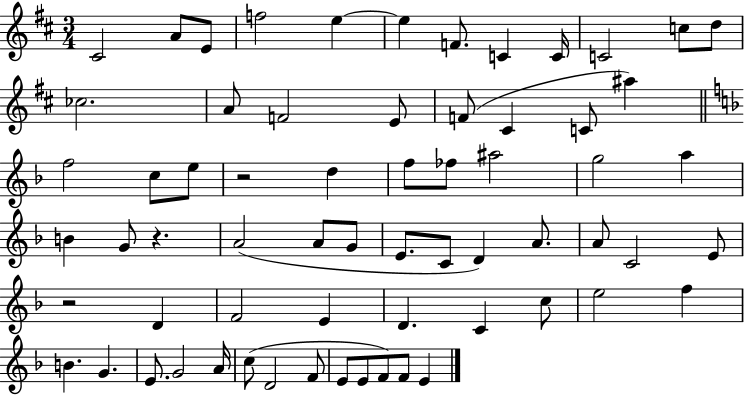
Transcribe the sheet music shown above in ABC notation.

X:1
T:
M:3/4
L:1/8
K:D
C4 A E | =f4 e2- | e2 =F3/2 =C2 =C/2 | =C4 =c d |
_c6 | A =F4 E | (=F C2 =C ^a2) ||
K:F
f4 c e | z4 d2 | f _f ^a4 | g4 a2 |
=B2 G z3 | (A4 A G | E3/2 C D2) A3/2 | A C4 E |
z4 D2 | F4 E2 | D3 C2 c | e4 f2 |
=B3 G3 | E3/2 G4 A/2 | (c D4 F | E E F) F E2 |]